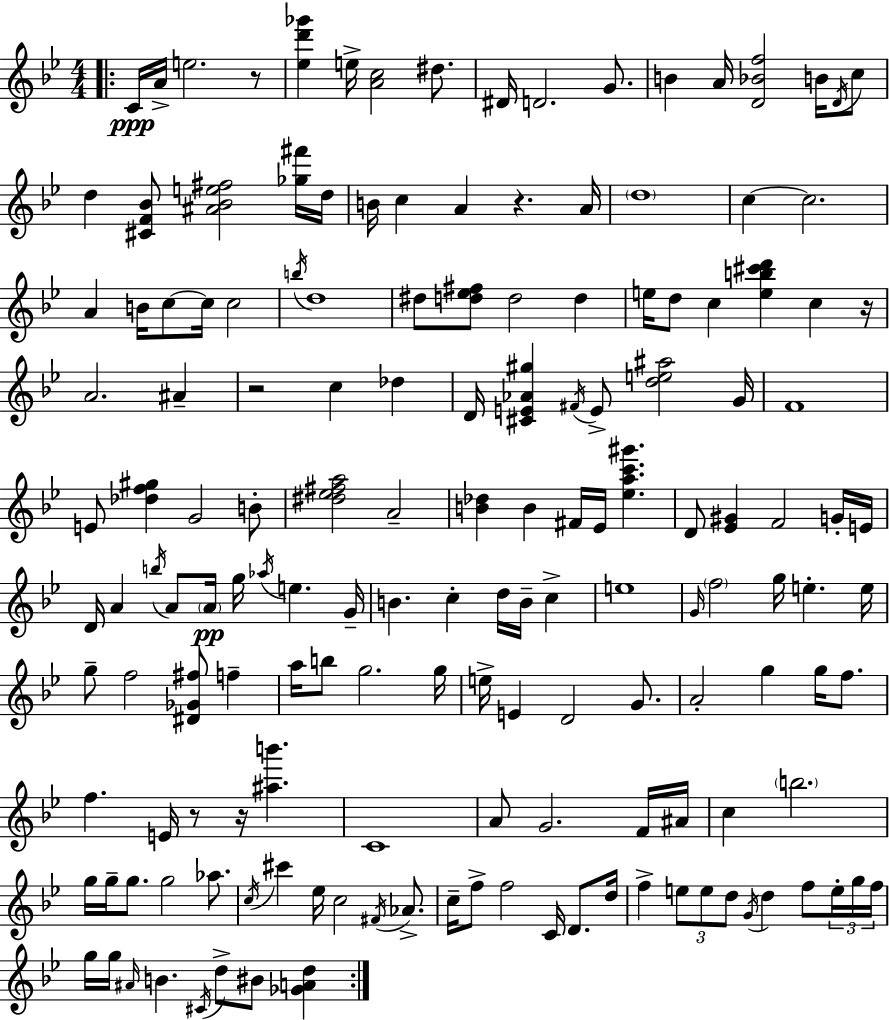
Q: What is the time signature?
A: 4/4